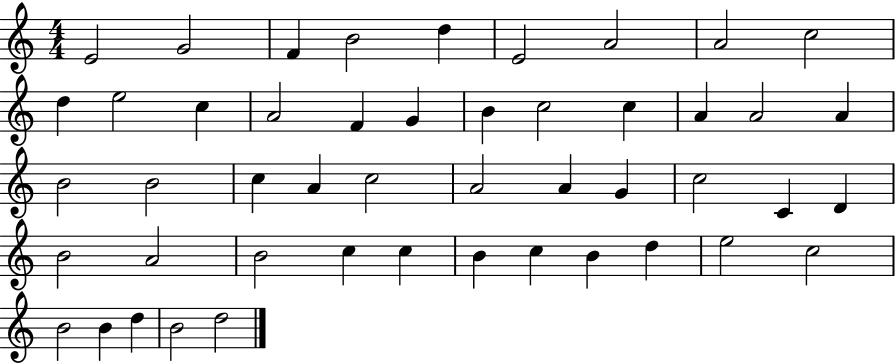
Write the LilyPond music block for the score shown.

{
  \clef treble
  \numericTimeSignature
  \time 4/4
  \key c \major
  e'2 g'2 | f'4 b'2 d''4 | e'2 a'2 | a'2 c''2 | \break d''4 e''2 c''4 | a'2 f'4 g'4 | b'4 c''2 c''4 | a'4 a'2 a'4 | \break b'2 b'2 | c''4 a'4 c''2 | a'2 a'4 g'4 | c''2 c'4 d'4 | \break b'2 a'2 | b'2 c''4 c''4 | b'4 c''4 b'4 d''4 | e''2 c''2 | \break b'2 b'4 d''4 | b'2 d''2 | \bar "|."
}